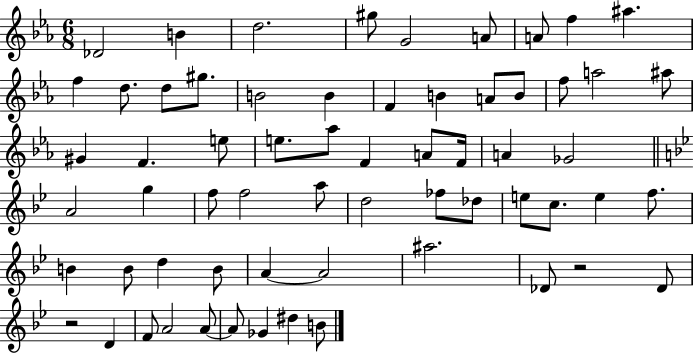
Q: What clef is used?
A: treble